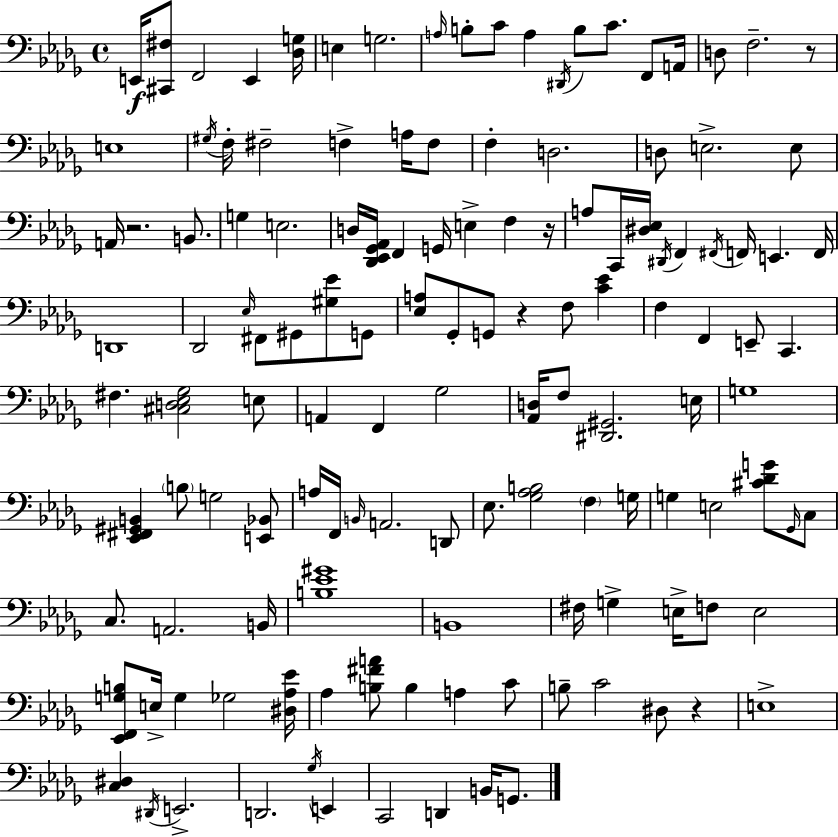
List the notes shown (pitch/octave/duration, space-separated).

E2/s [C#2,F#3]/e F2/h E2/q [Db3,G3]/s E3/q G3/h. {A3/s} B3/e C4/e A3/q {D#2/s} B3/e C4/e. F2/e A2/s D3/e F3/h. R/e E3/w {G#3/s} F3/s F#3/h F3/q A3/s F3/e F3/q D3/h. D3/e E3/h. E3/e A2/s R/h. B2/e. G3/q E3/h. D3/s [Db2,Eb2,Gb2,Ab2]/s F2/q G2/s E3/q F3/q R/s A3/e C2/s [D#3,Eb3]/s {D#2/s} F2/q {F#2/s} F2/s E2/q. F2/s D2/w Db2/h {Eb3/s} F#2/e G#2/e [G#3,Eb4]/e G2/e [Eb3,A3]/e Gb2/e G2/e R/q F3/e [C4,Eb4]/q F3/q F2/q E2/e C2/q. F#3/q. [C#3,D3,Eb3,Gb3]/h E3/e A2/q F2/q Gb3/h [Ab2,D3]/s F3/e [D#2,G#2]/h. E3/s G3/w [Eb2,F#2,G#2,B2]/q B3/e G3/h [E2,Bb2]/e A3/s F2/s {B2/s} A2/h. D2/e Eb3/e. [Gb3,Ab3,B3]/h F3/q G3/s G3/q E3/h [C#4,Db4,G4]/e {Gb2/s} C3/e C3/e. A2/h. B2/s [B3,Eb4,G#4]/w B2/w F#3/s G3/q E3/s F3/e E3/h [Eb2,F2,G3,B3]/e E3/s G3/q Gb3/h [D#3,Ab3,Eb4]/s Ab3/q [B3,F#4,A4]/e B3/q A3/q C4/e B3/e C4/h D#3/e R/q E3/w [C3,D#3]/q {D#2/s} E2/h. D2/h. {Gb3/s} E2/q C2/h D2/q B2/s G2/e.